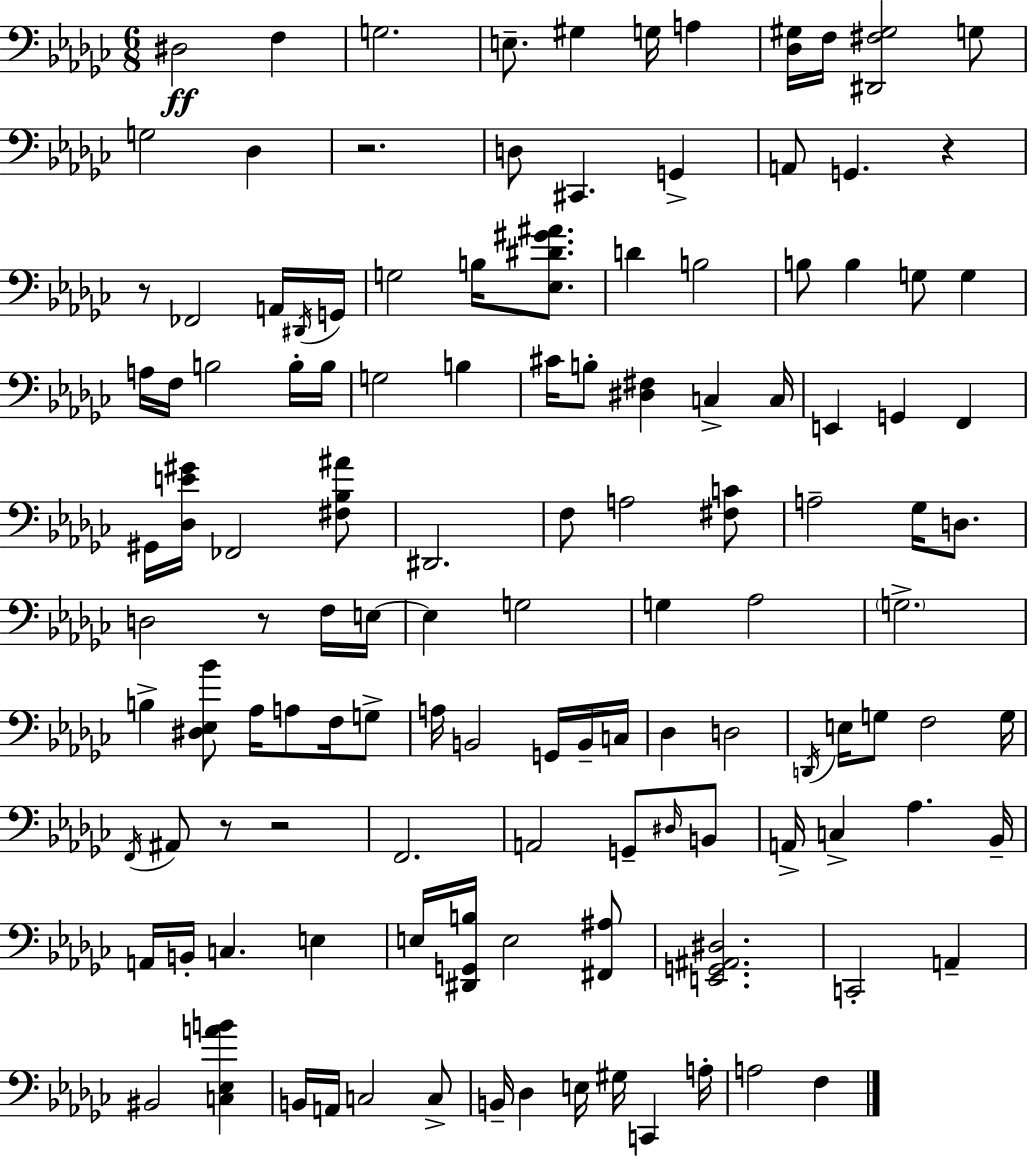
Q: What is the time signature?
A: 6/8